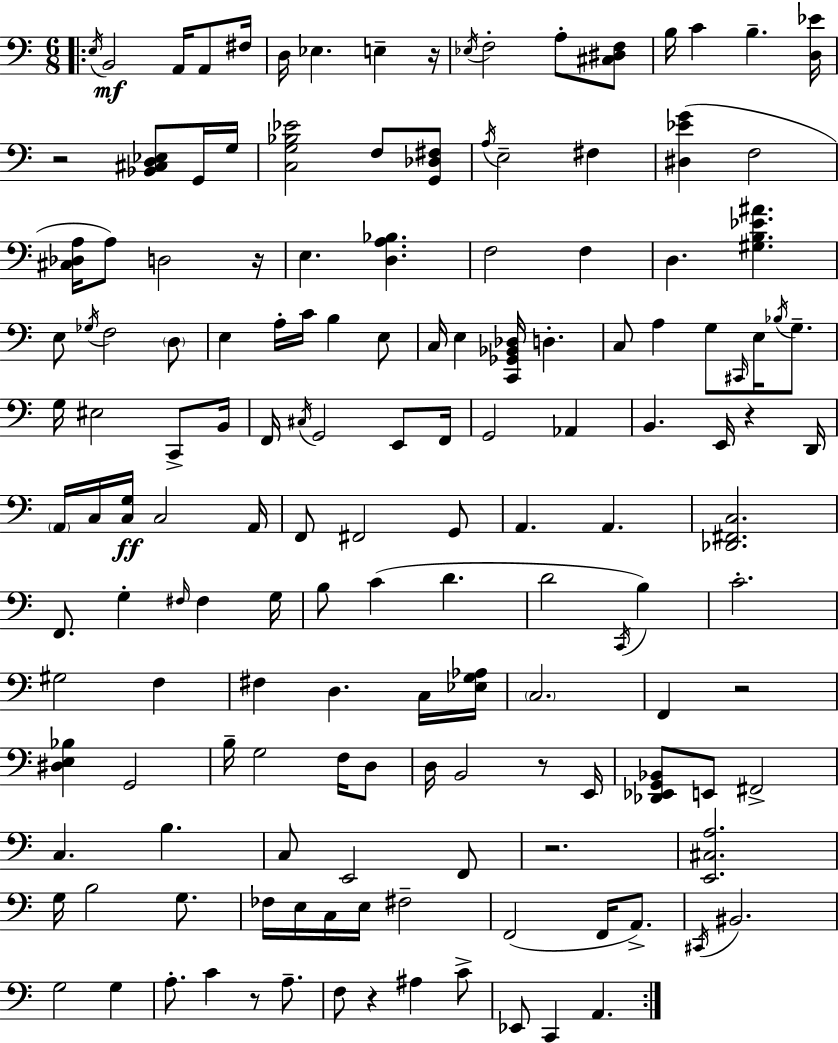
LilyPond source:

{
  \clef bass
  \numericTimeSignature
  \time 6/8
  \key c \major
  \repeat volta 2 { \bar ".|:" \acciaccatura { e16 }\mf b,2 a,16 a,8 fis16 | d16 ees4. e4-- r16 | \acciaccatura { ees16 } f2-. a8-. <cis dis f>8 | b16 c'4 b4.-- <d ees'>16 | \break r2 <bes, cis d ees>8 g,16 g16 | <c g bes ees'>2 f8 <g, des fis>8 | \acciaccatura { a16 } e2-- fis4 | <dis ees' g'>4( f2 | \break <cis des a>16 a8) d2 r16 | e4. <d a bes>4. | f2 f4 | d4. <gis b ees' ais'>4. | \break e8 \acciaccatura { ges16 } f2 \parenthesize d8 | e4 a16-. c'16 b4 e8 | c16 e4 <c, ges, bes, des>16 d4.-. | c8 a4 g8 \grace { cis,16 } e16 \acciaccatura { bes16 } g8.-- | \break g16 eis2 c,8-> b,16 | f,16 \acciaccatura { cis16 } g,2 e,8 f,16 | g,2 aes,4 | b,4. e,16 r4 d,16 | \break \parenthesize a,16 c16 <c g>16\ff c2 a,16 | f,8 fis,2 g,8 | a,4. a,4. | <des, fis, c>2. | \break f,8. g4-. \grace { fis16 } fis4 g16 | b8 c'4( d'4. | d'2 \acciaccatura { c,16 } b4) | c'2.-. | \break gis2 f4 | fis4 d4. c16 <ees g aes>16 | \parenthesize c2. | f,4 r2 | \break <dis e bes>4 g,2 | b16-- g2 f16 d8 | d16 b,2 r8 e,16 | <des, ees, g, bes,>8 e,8 fis,2-> | \break c4. b4. | c8 e,2 f,8 | r2. | <e, cis a>2. | \break g16 b2 g8. | fes16 e16 c16 e16 fis2-- | f,2( f,16 a,8.->) | \acciaccatura { cis,16 } bis,2. | \break g2 g4 | a8.-. c'4 r8 a8.-- | f8 r4 ais4 c'8-> | ees,8 c,4 a,4. | \break }
}